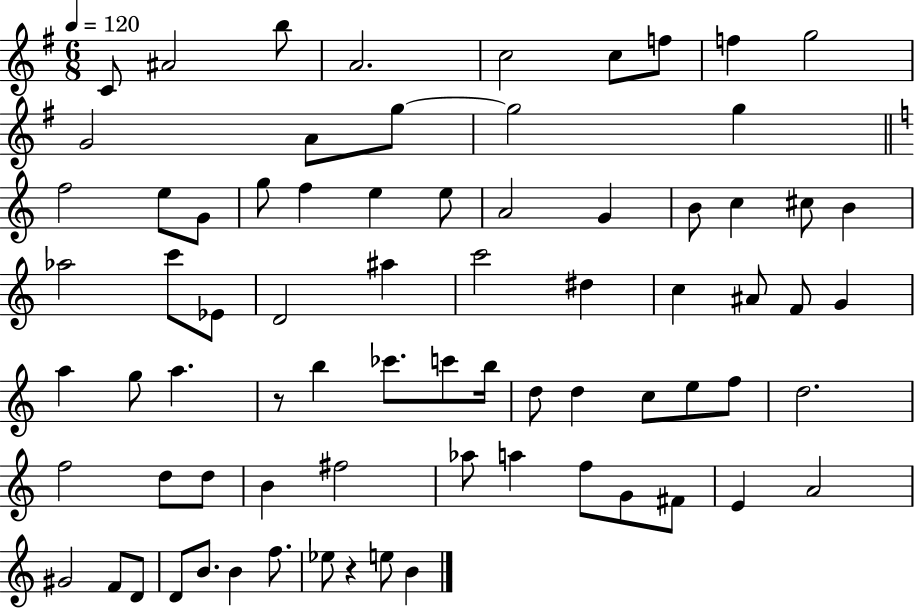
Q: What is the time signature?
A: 6/8